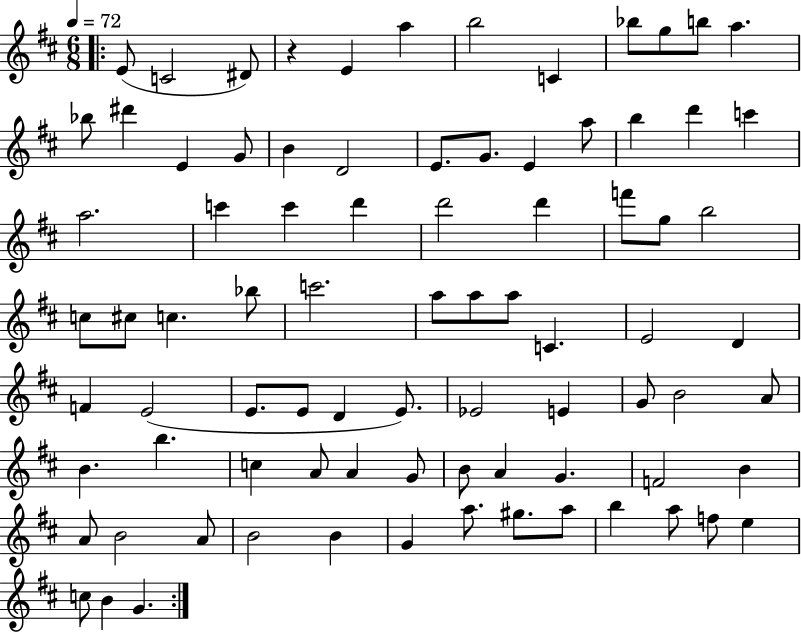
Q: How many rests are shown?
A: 1